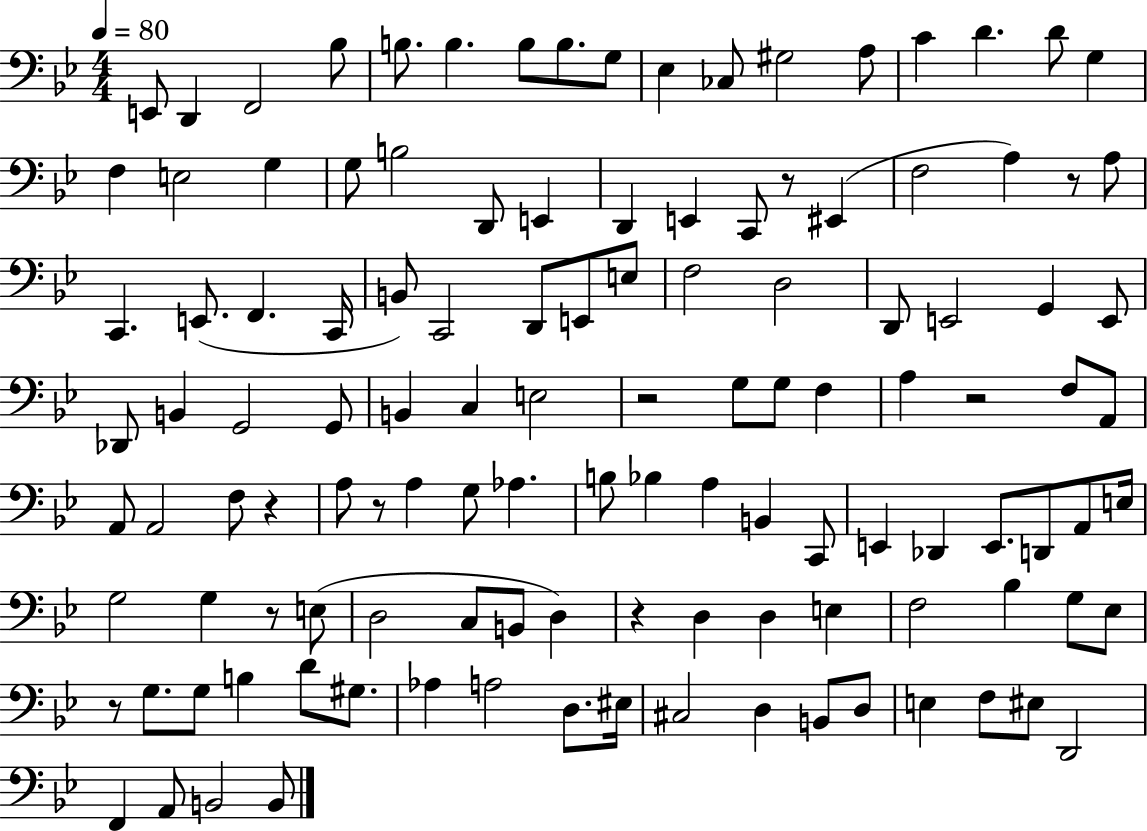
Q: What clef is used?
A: bass